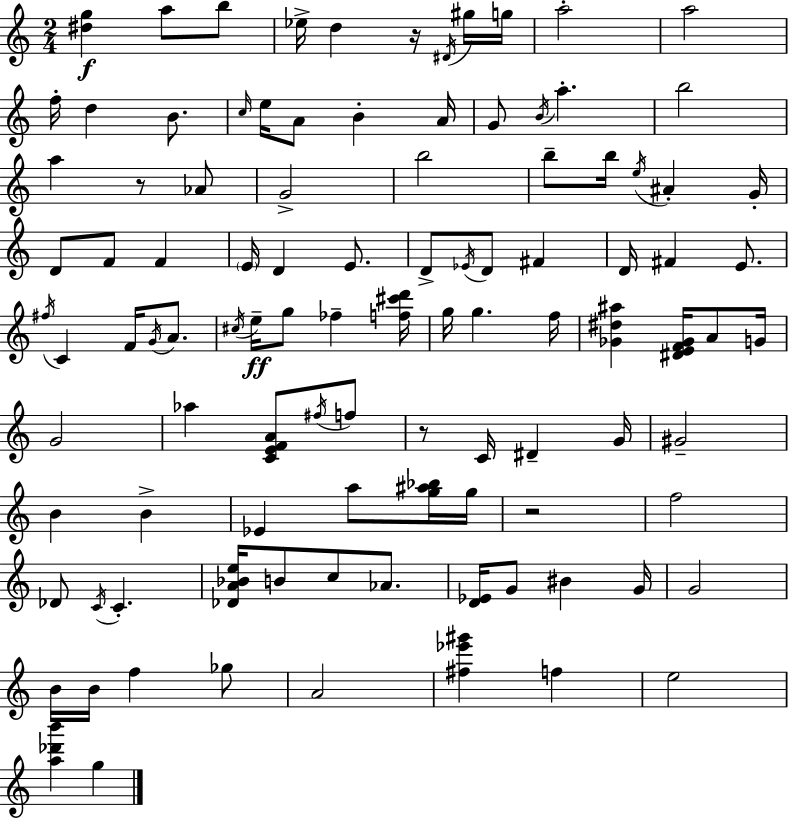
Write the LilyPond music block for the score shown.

{
  \clef treble
  \numericTimeSignature
  \time 2/4
  \key c \major
  <dis'' g''>4\f a''8 b''8 | ees''16-> d''4 r16 \acciaccatura { dis'16 } gis''16 g''16 | a''2-. | a''2 | \break f''16-. d''4 b'8. | \grace { c''16 } e''16 a'8 b'4-. a'16 | g'8 \acciaccatura { b'16 } a''4.-. | b''2 | \break a''4 r8 aes'8 | g'2-> | b''2 | b''8-- b''16 \acciaccatura { e''16 } ais'4-. g'16-. | \break d'8 f'8 f'4 | \parenthesize e'16 d'4 e'8. | d'8-> \acciaccatura { ees'16 } d'8 fis'4 | d'16 fis'4 e'8. | \break \acciaccatura { fis''16 } c'4 f'16 \acciaccatura { g'16 } a'8. | \acciaccatura { cis''16 }\ff e''16-- g''8 fes''4-- <f'' cis''' d'''>16 | g''16 g''4. f''16 | <ges' dis'' ais''>4 <dis' e' f' ges'>16 a'8 g'16 | \break g'2 | aes''4 <c' e' f' a'>8 \acciaccatura { fis''16 } f''8 | r8 c'16 dis'4-- g'16 | gis'2-- | \break b'4 b'4-> | ees'4 a''8 <g'' ais'' bes''>16 g''16 | r2 | f''2 | \break des'8 \acciaccatura { c'16 } c'4.-. | <des' a' bes' e''>16 b'8 c''8 aes'8. | <d' ees'>16 g'8 bis'4 g'16 | g'2 | \break b'16 b'16 f''4 ges''8 | a'2 | <fis'' ees''' gis'''>4 f''4 | e''2 | \break <a'' des''' b'''>4 g''4 | \bar "|."
}